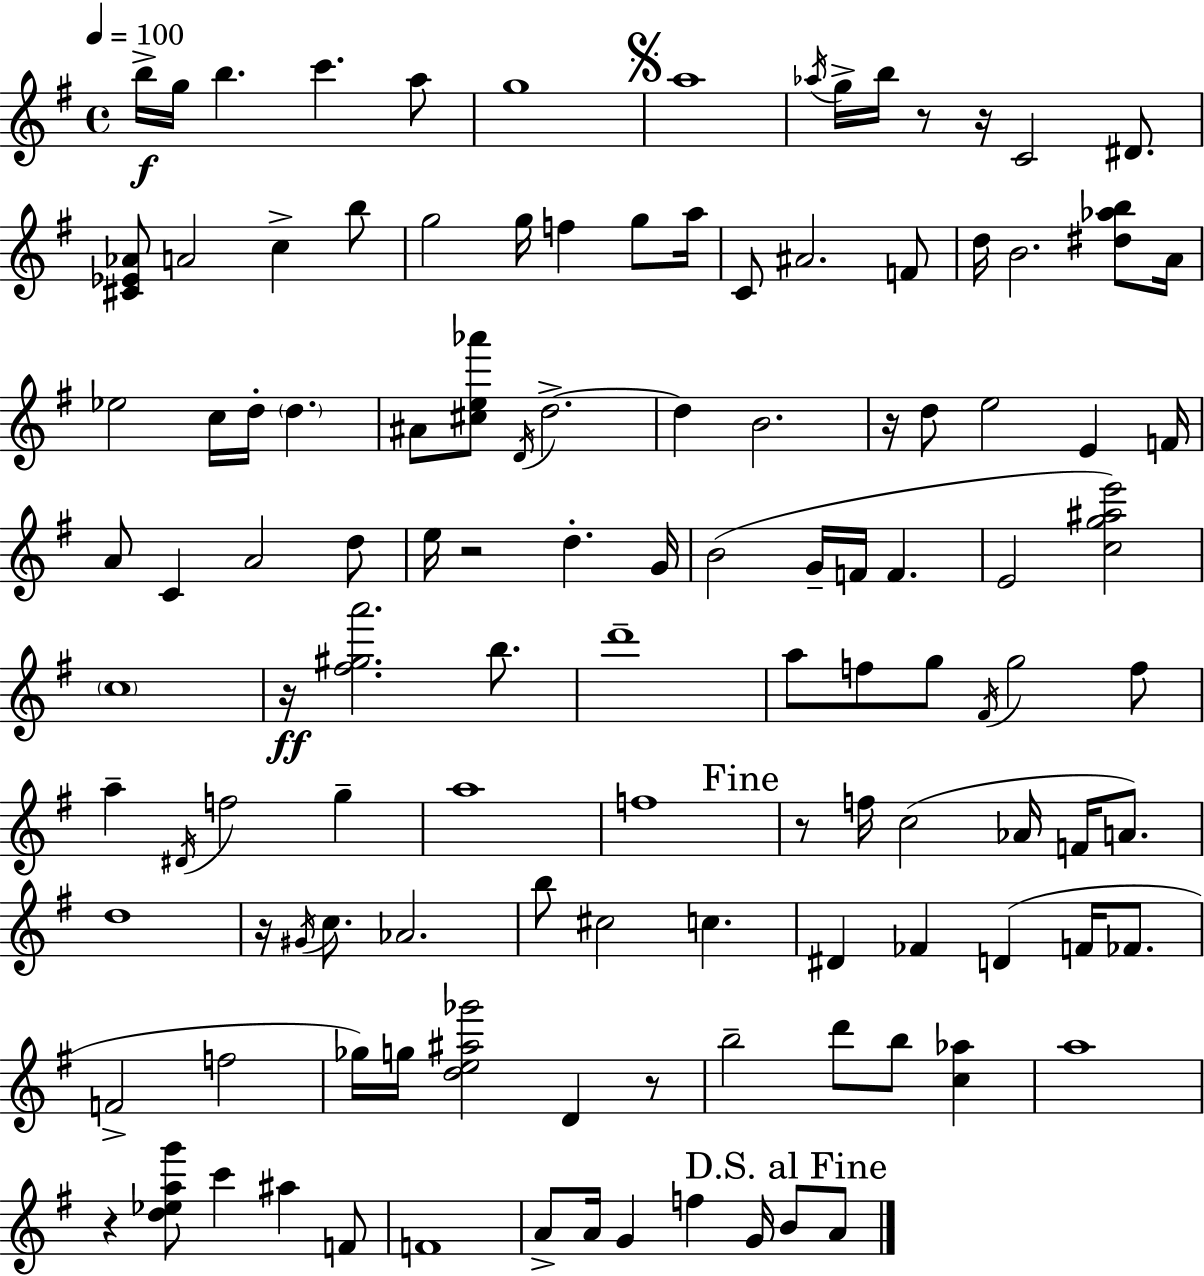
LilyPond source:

{
  \clef treble
  \time 4/4
  \defaultTimeSignature
  \key e \minor
  \tempo 4 = 100
  b''16->\f g''16 b''4. c'''4. a''8 | g''1 | \mark \markup { \musicglyph "scripts.segno" } a''1 | \acciaccatura { aes''16 } g''16-> b''16 r8 r16 c'2 dis'8. | \break <cis' ees' aes'>8 a'2 c''4-> b''8 | g''2 g''16 f''4 g''8 a''16 | c'8 ais'2. f'8 | d''16 b'2. <dis'' aes'' b''>8 a'16 | \break ees''2 c''16 d''16-. \parenthesize d''4. | ais'8 <cis'' e'' aes'''>8 \acciaccatura { d'16 } d''2.->~ | d''4 b'2. | r16 d''8 e''2 e'4 f'16 | \break a'8 c'4 a'2 d''8 | e''16 r2 d''4.-. g'16 | b'2( g'16-- f'16 f'4. | e'2 <c'' g'' ais'' e'''>2) | \break \parenthesize c''1 | r16\ff <fis'' gis'' a'''>2. b''8. | d'''1-- | a''8 f''8 g''8 \acciaccatura { fis'16 } g''2 f''8 | \break a''4-- \acciaccatura { dis'16 } f''2 g''4-- | a''1 | f''1 | \once \override Score.RehearsalMark.break-visibility = #begin-of-line-invisible \once \override Score.RehearsalMark.self-alignment-X = #RIGHT \mark "Fine" r8 f''16 c''2( aes'16 f'16 a'8.) | \break d''1 | r16 \acciaccatura { gis'16 } c''8. aes'2. | b''8 cis''2 c''4. | dis'4 fes'4 d'4( f'16 fes'8. | \break f'2-> f''2 | ges''16) g''16 <d'' e'' ais'' ges'''>2 d'4 r8 | b''2-- d'''8 b''8 <c'' aes''>4 | a''1 | \break r4 <d'' ees'' a'' g'''>8 c'''4 ais''4 f'8 | f'1 | a'8-> a'16 g'4 f''4 g'16 b'8 a'8 | \once \override Score.RehearsalMark.break-visibility = #begin-of-line-invisible \once \override Score.RehearsalMark.self-alignment-X = #RIGHT \mark "D.S. al Fine" \bar "|."
}